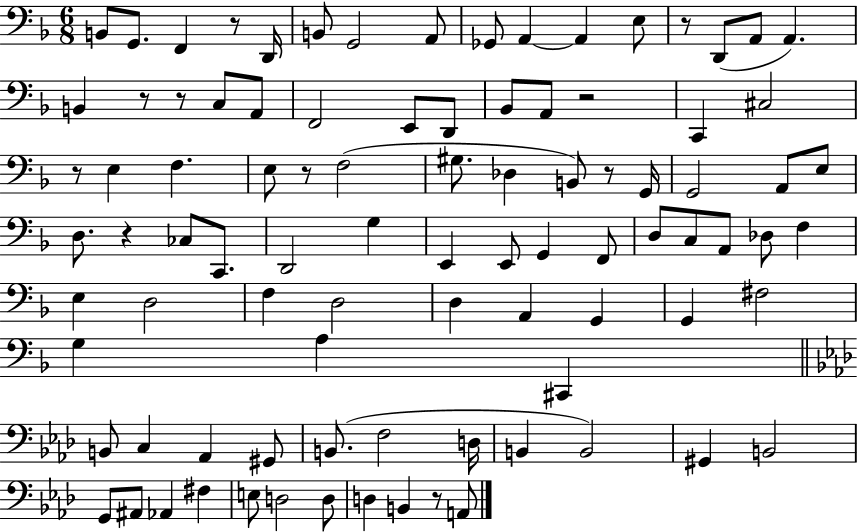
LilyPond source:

{
  \clef bass
  \numericTimeSignature
  \time 6/8
  \key f \major
  b,8 g,8. f,4 r8 d,16 | b,8 g,2 a,8 | ges,8 a,4~ a,4 e8 | r8 d,8( a,8 a,4.) | \break b,4 r8 r8 c8 a,8 | f,2 e,8 d,8 | bes,8 a,8 r2 | c,4 cis2 | \break r8 e4 f4. | e8 r8 f2( | gis8. des4 b,8) r8 g,16 | g,2 a,8 e8 | \break d8. r4 ces8 c,8. | d,2 g4 | e,4 e,8 g,4 f,8 | d8 c8 a,8 des8 f4 | \break e4 d2 | f4 d2 | d4 a,4 g,4 | g,4 fis2 | \break g4 a4 cis,4 | \bar "||" \break \key aes \major b,8 c4 aes,4 gis,8 | b,8.( f2 d16 | b,4 b,2) | gis,4 b,2 | \break g,8 ais,8 aes,4 fis4 | e8 d2 d8 | d4 b,4 r8 a,8 | \bar "|."
}